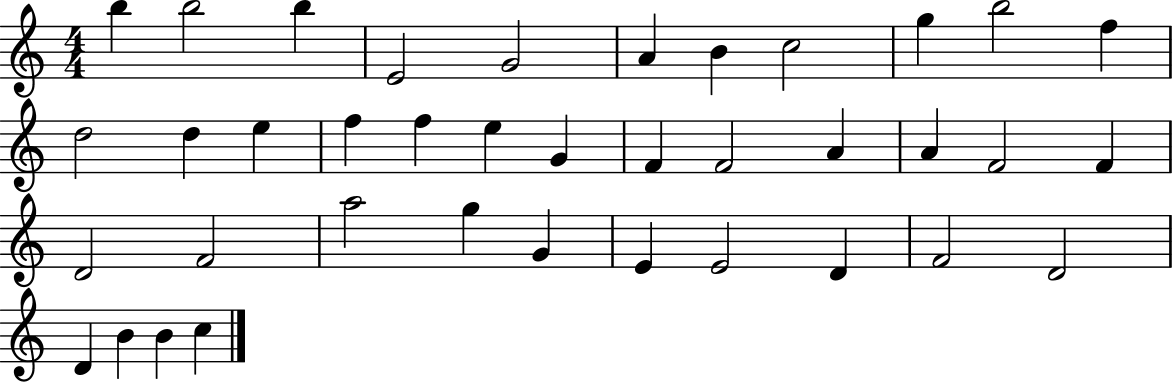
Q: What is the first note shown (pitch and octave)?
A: B5